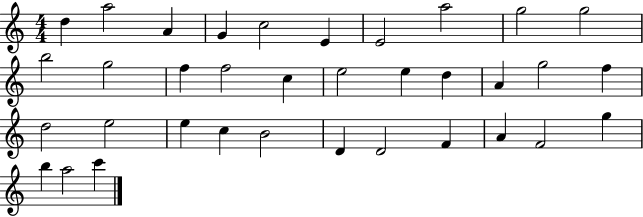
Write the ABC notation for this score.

X:1
T:
M:4/4
L:1/8
K:C
d2 a4 A2 | G2 c4 E2 | E4 a4 | g4 g4 |
b4 g4 | f2 f4 c2 | e4 e2 d2 | A2 g4 f2 |
d4 e4 | e2 c2 B4 | D2 D4 F2 | A2 F4 g2 |
b2 a4 c'2 |]